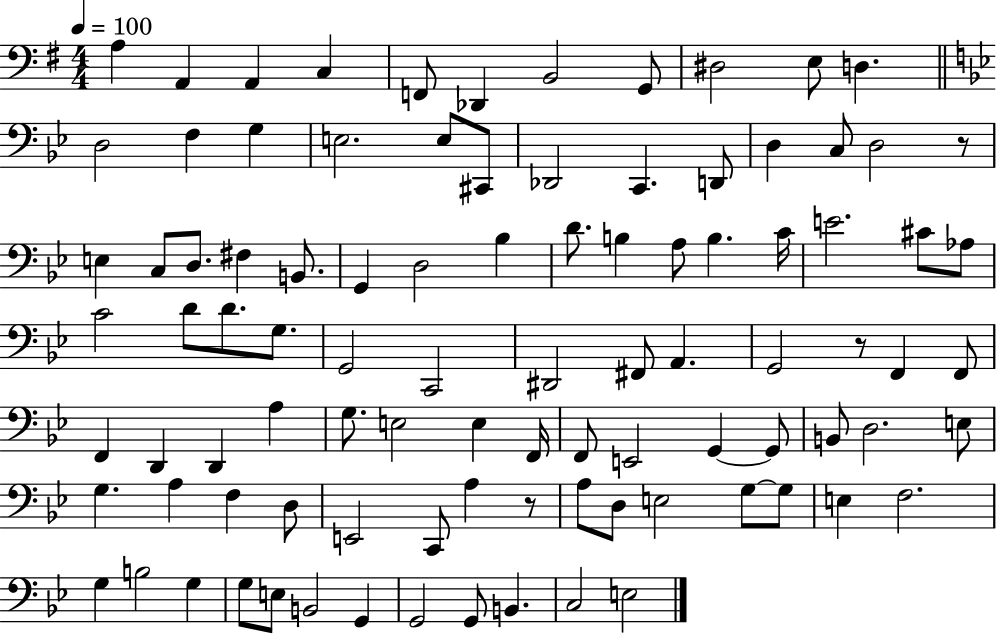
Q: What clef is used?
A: bass